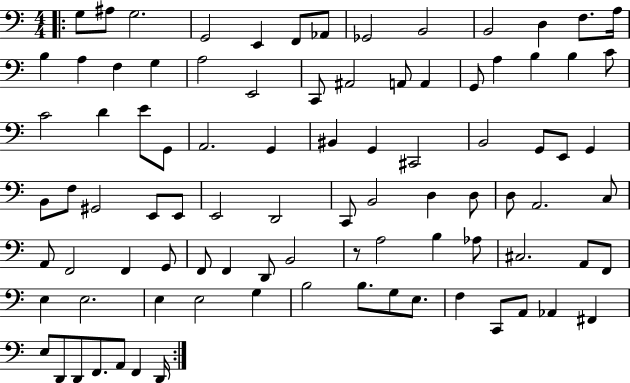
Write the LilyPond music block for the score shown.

{
  \clef bass
  \numericTimeSignature
  \time 4/4
  \key c \major
  \repeat volta 2 { \bar ".|:" g8 ais8 g2. | g,2 e,4 f,8 aes,8 | ges,2 b,2 | b,2 d4 f8. a16 | \break b4 a4 f4 g4 | a2 e,2 | c,8 ais,2 a,8 a,4 | g,8 a4 b4 b4 c'8 | \break c'2 d'4 e'8 g,8 | a,2. g,4 | bis,4 g,4 cis,2 | b,2 g,8 e,8 g,4 | \break b,8 f8 gis,2 e,8 e,8 | e,2 d,2 | c,8 b,2 d4 d8 | d8 a,2. c8 | \break a,8 f,2 f,4 g,8 | f,8 f,4 d,8 b,2 | r8 a2 b4 aes8 | cis2. a,8 f,8 | \break e4 e2. | e4 e2 g4 | b2 b8. g8 e8. | f4 c,8 a,8 aes,4 fis,4 | \break e8 d,8 d,8 f,8. a,8 f,4 d,16 | }
}